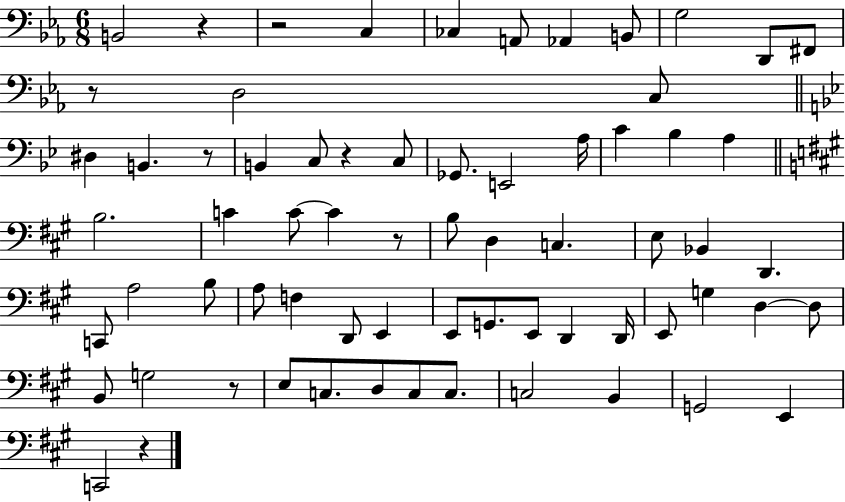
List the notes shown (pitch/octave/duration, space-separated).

B2/h R/q R/h C3/q Cb3/q A2/e Ab2/q B2/e G3/h D2/e F#2/e R/e D3/h C3/e D#3/q B2/q. R/e B2/q C3/e R/q C3/e Gb2/e. E2/h A3/s C4/q Bb3/q A3/q B3/h. C4/q C4/e C4/q R/e B3/e D3/q C3/q. E3/e Bb2/q D2/q. C2/e A3/h B3/e A3/e F3/q D2/e E2/q E2/e G2/e. E2/e D2/q D2/s E2/e G3/q D3/q D3/e B2/e G3/h R/e E3/e C3/e. D3/e C3/e C3/e. C3/h B2/q G2/h E2/q C2/h R/q